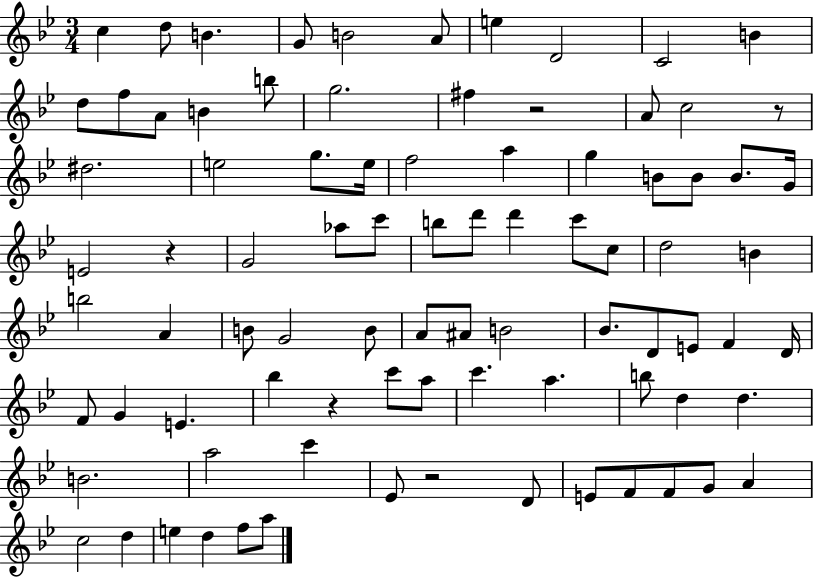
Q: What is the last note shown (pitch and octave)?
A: A5